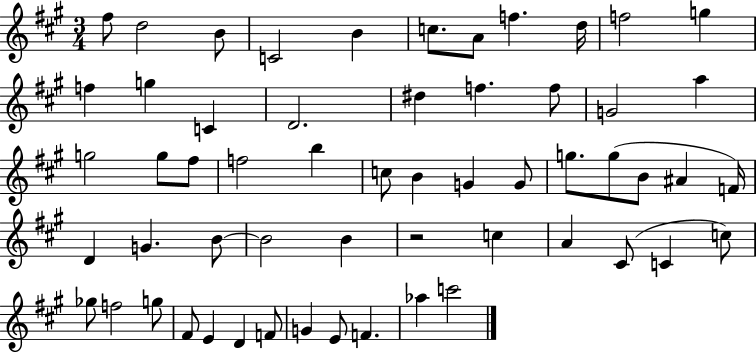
X:1
T:
M:3/4
L:1/8
K:A
f d4 B | =C4 B2 | =c3/2 A =f3 d/2 | =f4 =g2 |
=f2 =g2 =C2 | D6 | ^d2 =f3 =f | =G4 a2 |
=g4 =g f | =f4 b2 | =c B2 =G2 =G | =g3/2 (=g B ^A2 =F/2) |
D2 =G3 B- | B4 B2 | z4 =c2 | A2 (C =C2 =c) |
_g =f4 =g | F E2 D2 =F | =G2 E =F3 | _a2 =c'4 |]